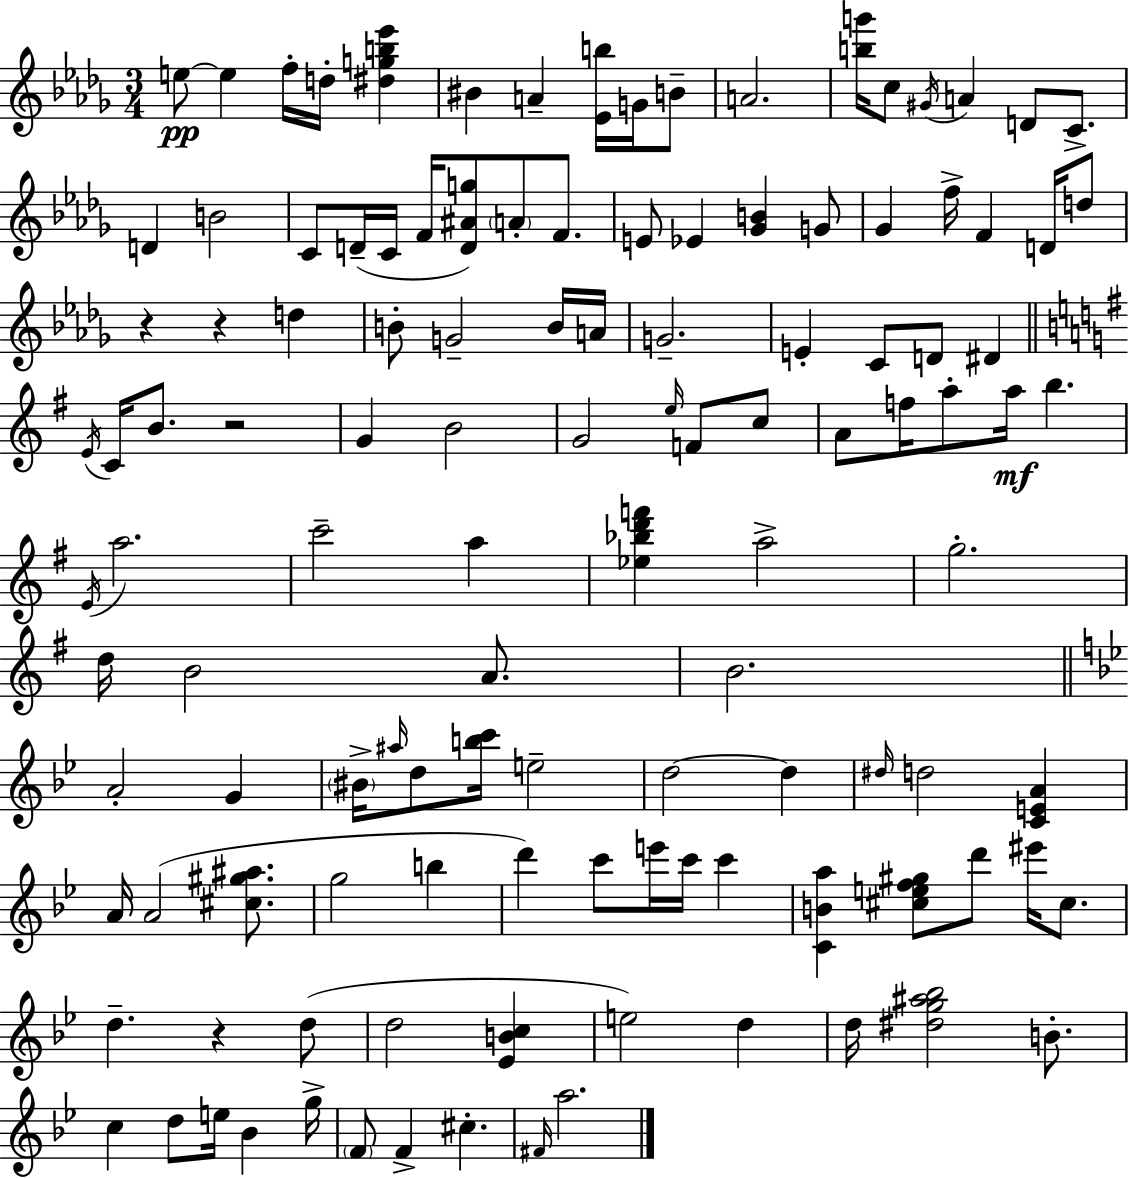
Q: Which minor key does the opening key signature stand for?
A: Bb minor